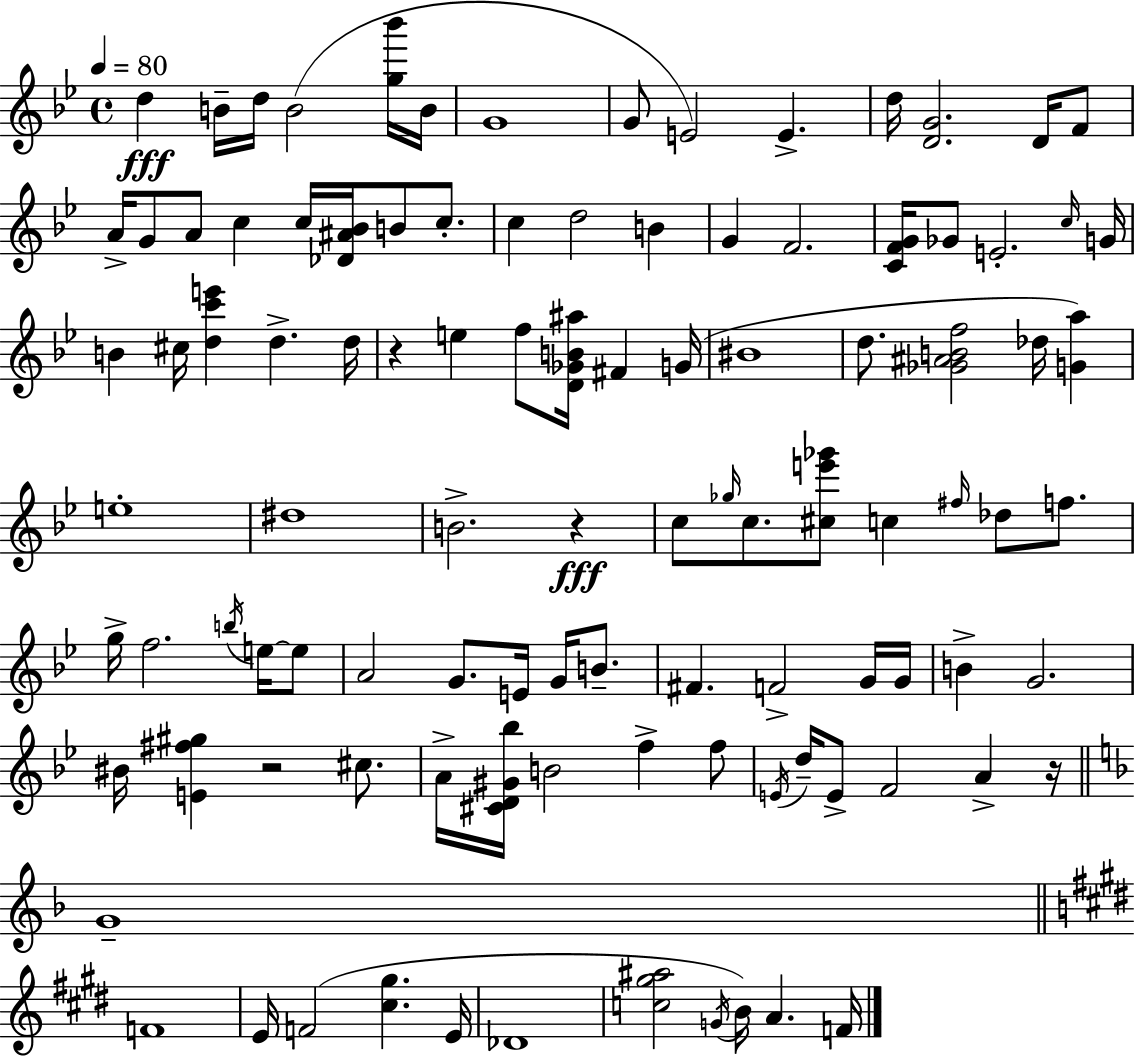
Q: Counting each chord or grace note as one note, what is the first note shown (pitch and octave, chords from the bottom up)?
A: D5